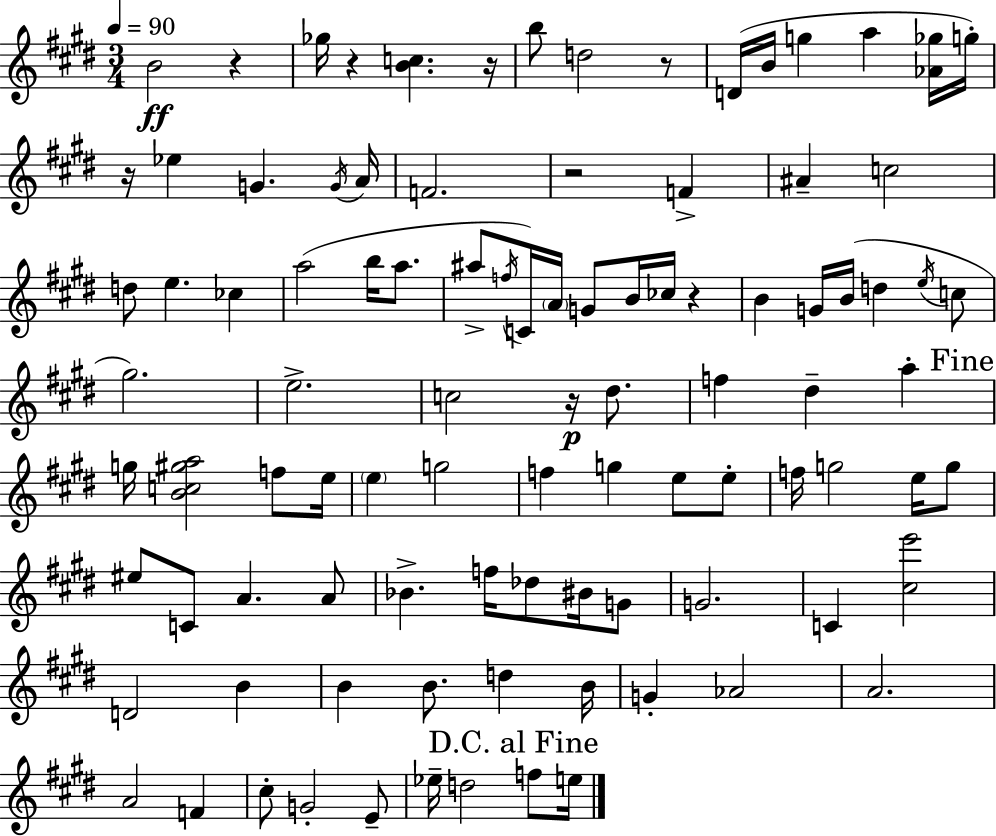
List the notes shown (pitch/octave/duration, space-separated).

B4/h R/q Gb5/s R/q [B4,C5]/q. R/s B5/e D5/h R/e D4/s B4/s G5/q A5/q [Ab4,Gb5]/s G5/s R/s Eb5/q G4/q. {G4/s} A4/s F4/h. R/h F4/q A#4/q C5/h D5/e E5/q. Cb5/q A5/h B5/s A5/e. A#5/e {F5/s} C4/s A4/s G4/e B4/s Cb5/s R/q B4/q G4/s B4/s D5/q {E5/s} C5/e G#5/h. E5/h. C5/h R/s D#5/e. F5/q D#5/q A5/q G5/s [B4,C5,G#5,A5]/h F5/e E5/s E5/q G5/h F5/q G5/q E5/e E5/e F5/s G5/h E5/s G5/e E#5/e C4/e A4/q. A4/e Bb4/q. F5/s Db5/e B#4/s G4/e G4/h. C4/q [C#5,E6]/h D4/h B4/q B4/q B4/e. D5/q B4/s G4/q Ab4/h A4/h. A4/h F4/q C#5/e G4/h E4/e Eb5/s D5/h F5/e E5/s